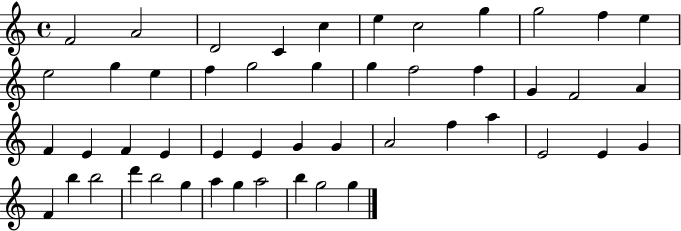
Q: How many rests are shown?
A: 0